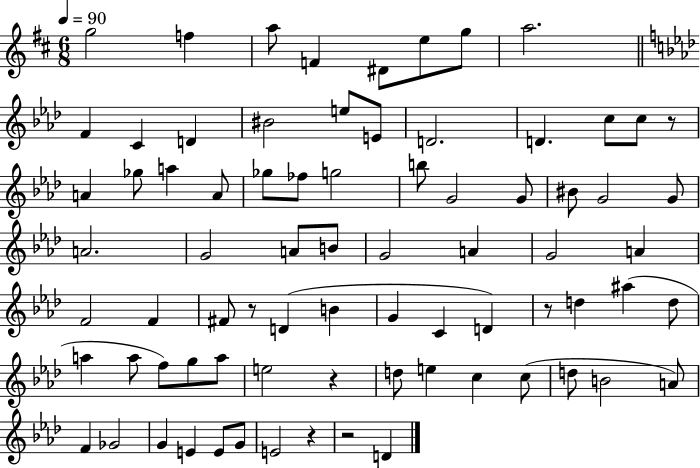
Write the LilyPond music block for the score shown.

{
  \clef treble
  \numericTimeSignature
  \time 6/8
  \key d \major
  \tempo 4 = 90
  g''2 f''4 | a''8 f'4 dis'8 e''8 g''8 | a''2. | \bar "||" \break \key f \minor f'4 c'4 d'4 | bis'2 e''8 e'8 | d'2. | d'4. c''8 c''8 r8 | \break a'4 ges''8 a''4 a'8 | ges''8 fes''8 g''2 | b''8 g'2 g'8 | bis'8 g'2 g'8 | \break a'2. | g'2 a'8 b'8 | g'2 a'4 | g'2 a'4 | \break f'2 f'4 | fis'8 r8 d'4( b'4 | g'4 c'4 d'4) | r8 d''4 ais''4( d''8 | \break a''4 a''8 f''8) g''8 a''8 | e''2 r4 | d''8 e''4 c''4 c''8( | d''8 b'2 a'8) | \break f'4 ges'2 | g'4 e'4 e'8 g'8 | e'2 r4 | r2 d'4 | \break \bar "|."
}